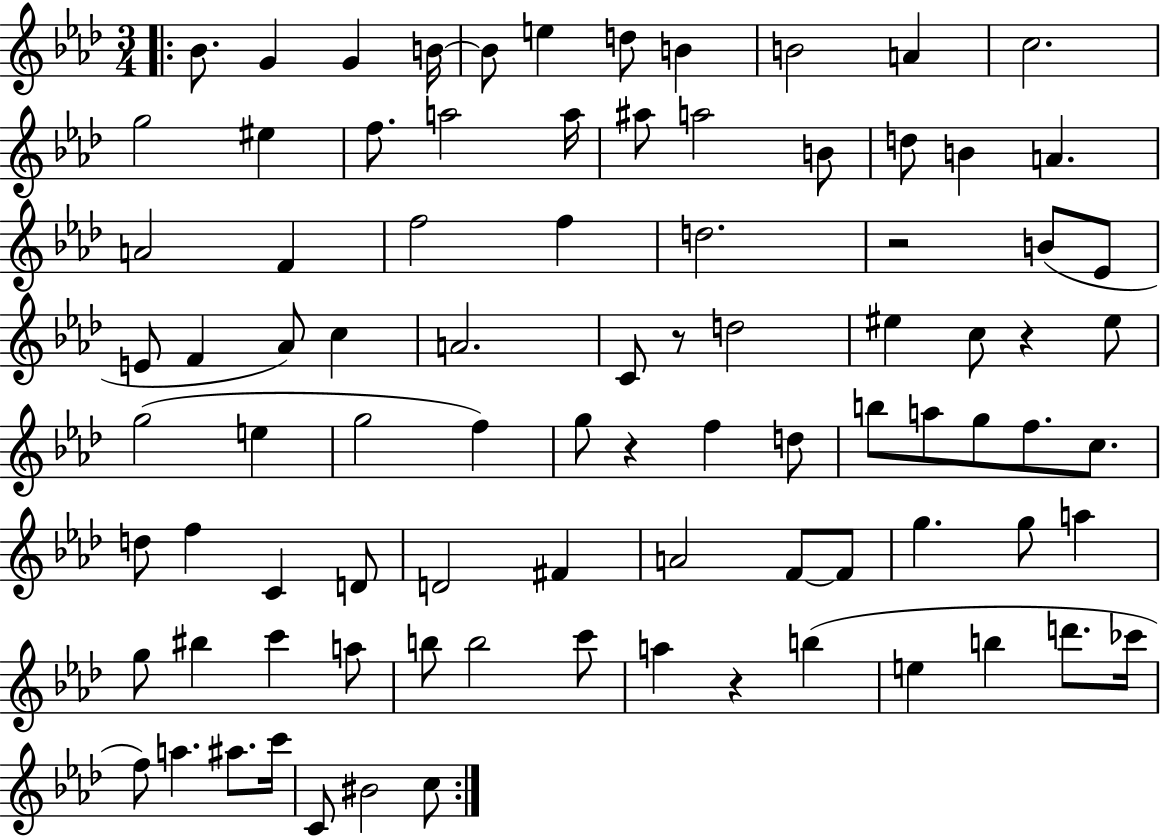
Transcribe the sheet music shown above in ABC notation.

X:1
T:
M:3/4
L:1/8
K:Ab
|: B3/2 G2 G2 =B/2- | =B =e2 =d =B2 | =B4 =A2 | c6 |
g4 ^e2 | f3/2 =a4 =a/2 | ^a =a4 =B | =d =B2 =A3 |
=A4 F2 | f4 f2 | =d6 | z4 (=B E |
=E F2 A) c2 | =A6 | C z =d4 | ^e2 c z2 ^e |
(g4 =e2 | g4 f2) | g z2 f2 =d | =b =a g f3/2 c3/2 |
=d f2 C2 =D | =D4 ^F2 | =A4 F- F | g3 g =a2 |
g ^b2 c'2 =a | =b =b4 c' | =a2 z2 (=b2 | =e2 =b2 =d'3/2 _c'/2 |
f) =a3 ^a3/2 c'/2 | C ^B4 c :|